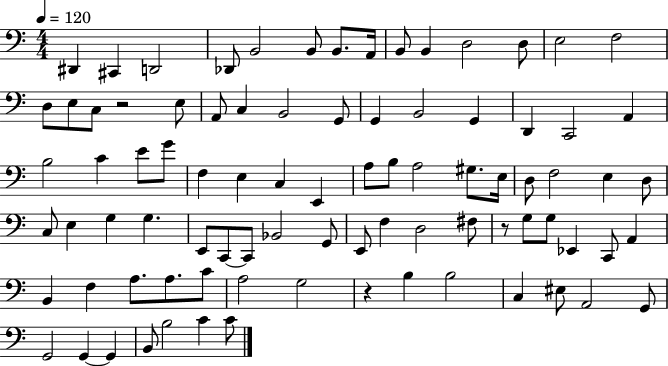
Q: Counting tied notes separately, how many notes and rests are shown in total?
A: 86